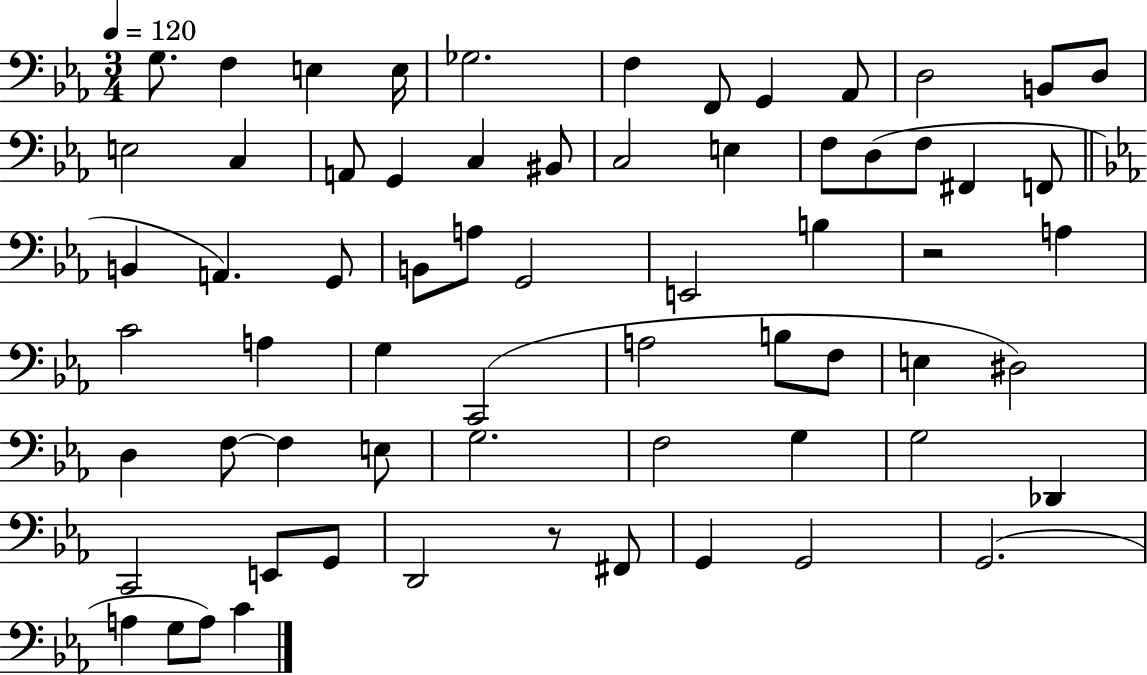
{
  \clef bass
  \numericTimeSignature
  \time 3/4
  \key ees \major
  \tempo 4 = 120
  g8. f4 e4 e16 | ges2. | f4 f,8 g,4 aes,8 | d2 b,8 d8 | \break e2 c4 | a,8 g,4 c4 bis,8 | c2 e4 | f8 d8( f8 fis,4 f,8 | \break \bar "||" \break \key ees \major b,4 a,4.) g,8 | b,8 a8 g,2 | e,2 b4 | r2 a4 | \break c'2 a4 | g4 c,2( | a2 b8 f8 | e4 dis2) | \break d4 f8~ f4 e8 | g2. | f2 g4 | g2 des,4 | \break c,2 e,8 g,8 | d,2 r8 fis,8 | g,4 g,2 | g,2.( | \break a4 g8 a8) c'4 | \bar "|."
}